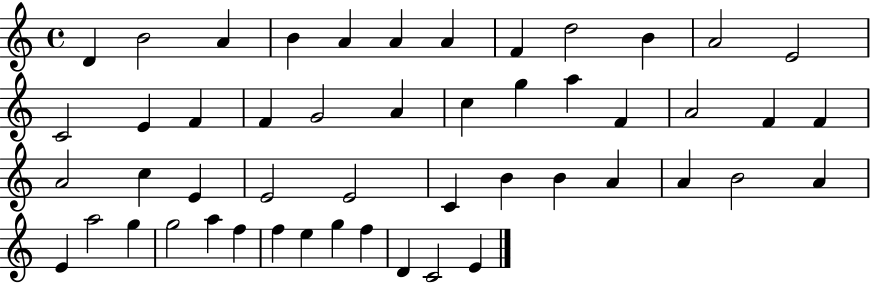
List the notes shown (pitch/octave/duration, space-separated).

D4/q B4/h A4/q B4/q A4/q A4/q A4/q F4/q D5/h B4/q A4/h E4/h C4/h E4/q F4/q F4/q G4/h A4/q C5/q G5/q A5/q F4/q A4/h F4/q F4/q A4/h C5/q E4/q E4/h E4/h C4/q B4/q B4/q A4/q A4/q B4/h A4/q E4/q A5/h G5/q G5/h A5/q F5/q F5/q E5/q G5/q F5/q D4/q C4/h E4/q